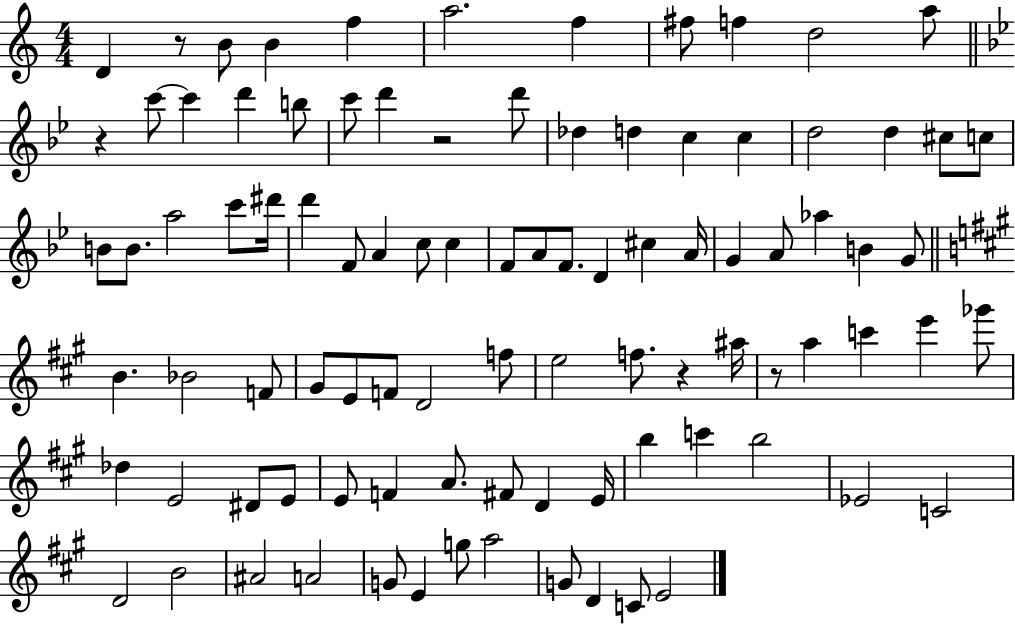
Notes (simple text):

D4/q R/e B4/e B4/q F5/q A5/h. F5/q F#5/e F5/q D5/h A5/e R/q C6/e C6/q D6/q B5/e C6/e D6/q R/h D6/e Db5/q D5/q C5/q C5/q D5/h D5/q C#5/e C5/e B4/e B4/e. A5/h C6/e D#6/s D6/q F4/e A4/q C5/e C5/q F4/e A4/e F4/e. D4/q C#5/q A4/s G4/q A4/e Ab5/q B4/q G4/e B4/q. Bb4/h F4/e G#4/e E4/e F4/e D4/h F5/e E5/h F5/e. R/q A#5/s R/e A5/q C6/q E6/q Gb6/e Db5/q E4/h D#4/e E4/e E4/e F4/q A4/e. F#4/e D4/q E4/s B5/q C6/q B5/h Eb4/h C4/h D4/h B4/h A#4/h A4/h G4/e E4/q G5/e A5/h G4/e D4/q C4/e E4/h